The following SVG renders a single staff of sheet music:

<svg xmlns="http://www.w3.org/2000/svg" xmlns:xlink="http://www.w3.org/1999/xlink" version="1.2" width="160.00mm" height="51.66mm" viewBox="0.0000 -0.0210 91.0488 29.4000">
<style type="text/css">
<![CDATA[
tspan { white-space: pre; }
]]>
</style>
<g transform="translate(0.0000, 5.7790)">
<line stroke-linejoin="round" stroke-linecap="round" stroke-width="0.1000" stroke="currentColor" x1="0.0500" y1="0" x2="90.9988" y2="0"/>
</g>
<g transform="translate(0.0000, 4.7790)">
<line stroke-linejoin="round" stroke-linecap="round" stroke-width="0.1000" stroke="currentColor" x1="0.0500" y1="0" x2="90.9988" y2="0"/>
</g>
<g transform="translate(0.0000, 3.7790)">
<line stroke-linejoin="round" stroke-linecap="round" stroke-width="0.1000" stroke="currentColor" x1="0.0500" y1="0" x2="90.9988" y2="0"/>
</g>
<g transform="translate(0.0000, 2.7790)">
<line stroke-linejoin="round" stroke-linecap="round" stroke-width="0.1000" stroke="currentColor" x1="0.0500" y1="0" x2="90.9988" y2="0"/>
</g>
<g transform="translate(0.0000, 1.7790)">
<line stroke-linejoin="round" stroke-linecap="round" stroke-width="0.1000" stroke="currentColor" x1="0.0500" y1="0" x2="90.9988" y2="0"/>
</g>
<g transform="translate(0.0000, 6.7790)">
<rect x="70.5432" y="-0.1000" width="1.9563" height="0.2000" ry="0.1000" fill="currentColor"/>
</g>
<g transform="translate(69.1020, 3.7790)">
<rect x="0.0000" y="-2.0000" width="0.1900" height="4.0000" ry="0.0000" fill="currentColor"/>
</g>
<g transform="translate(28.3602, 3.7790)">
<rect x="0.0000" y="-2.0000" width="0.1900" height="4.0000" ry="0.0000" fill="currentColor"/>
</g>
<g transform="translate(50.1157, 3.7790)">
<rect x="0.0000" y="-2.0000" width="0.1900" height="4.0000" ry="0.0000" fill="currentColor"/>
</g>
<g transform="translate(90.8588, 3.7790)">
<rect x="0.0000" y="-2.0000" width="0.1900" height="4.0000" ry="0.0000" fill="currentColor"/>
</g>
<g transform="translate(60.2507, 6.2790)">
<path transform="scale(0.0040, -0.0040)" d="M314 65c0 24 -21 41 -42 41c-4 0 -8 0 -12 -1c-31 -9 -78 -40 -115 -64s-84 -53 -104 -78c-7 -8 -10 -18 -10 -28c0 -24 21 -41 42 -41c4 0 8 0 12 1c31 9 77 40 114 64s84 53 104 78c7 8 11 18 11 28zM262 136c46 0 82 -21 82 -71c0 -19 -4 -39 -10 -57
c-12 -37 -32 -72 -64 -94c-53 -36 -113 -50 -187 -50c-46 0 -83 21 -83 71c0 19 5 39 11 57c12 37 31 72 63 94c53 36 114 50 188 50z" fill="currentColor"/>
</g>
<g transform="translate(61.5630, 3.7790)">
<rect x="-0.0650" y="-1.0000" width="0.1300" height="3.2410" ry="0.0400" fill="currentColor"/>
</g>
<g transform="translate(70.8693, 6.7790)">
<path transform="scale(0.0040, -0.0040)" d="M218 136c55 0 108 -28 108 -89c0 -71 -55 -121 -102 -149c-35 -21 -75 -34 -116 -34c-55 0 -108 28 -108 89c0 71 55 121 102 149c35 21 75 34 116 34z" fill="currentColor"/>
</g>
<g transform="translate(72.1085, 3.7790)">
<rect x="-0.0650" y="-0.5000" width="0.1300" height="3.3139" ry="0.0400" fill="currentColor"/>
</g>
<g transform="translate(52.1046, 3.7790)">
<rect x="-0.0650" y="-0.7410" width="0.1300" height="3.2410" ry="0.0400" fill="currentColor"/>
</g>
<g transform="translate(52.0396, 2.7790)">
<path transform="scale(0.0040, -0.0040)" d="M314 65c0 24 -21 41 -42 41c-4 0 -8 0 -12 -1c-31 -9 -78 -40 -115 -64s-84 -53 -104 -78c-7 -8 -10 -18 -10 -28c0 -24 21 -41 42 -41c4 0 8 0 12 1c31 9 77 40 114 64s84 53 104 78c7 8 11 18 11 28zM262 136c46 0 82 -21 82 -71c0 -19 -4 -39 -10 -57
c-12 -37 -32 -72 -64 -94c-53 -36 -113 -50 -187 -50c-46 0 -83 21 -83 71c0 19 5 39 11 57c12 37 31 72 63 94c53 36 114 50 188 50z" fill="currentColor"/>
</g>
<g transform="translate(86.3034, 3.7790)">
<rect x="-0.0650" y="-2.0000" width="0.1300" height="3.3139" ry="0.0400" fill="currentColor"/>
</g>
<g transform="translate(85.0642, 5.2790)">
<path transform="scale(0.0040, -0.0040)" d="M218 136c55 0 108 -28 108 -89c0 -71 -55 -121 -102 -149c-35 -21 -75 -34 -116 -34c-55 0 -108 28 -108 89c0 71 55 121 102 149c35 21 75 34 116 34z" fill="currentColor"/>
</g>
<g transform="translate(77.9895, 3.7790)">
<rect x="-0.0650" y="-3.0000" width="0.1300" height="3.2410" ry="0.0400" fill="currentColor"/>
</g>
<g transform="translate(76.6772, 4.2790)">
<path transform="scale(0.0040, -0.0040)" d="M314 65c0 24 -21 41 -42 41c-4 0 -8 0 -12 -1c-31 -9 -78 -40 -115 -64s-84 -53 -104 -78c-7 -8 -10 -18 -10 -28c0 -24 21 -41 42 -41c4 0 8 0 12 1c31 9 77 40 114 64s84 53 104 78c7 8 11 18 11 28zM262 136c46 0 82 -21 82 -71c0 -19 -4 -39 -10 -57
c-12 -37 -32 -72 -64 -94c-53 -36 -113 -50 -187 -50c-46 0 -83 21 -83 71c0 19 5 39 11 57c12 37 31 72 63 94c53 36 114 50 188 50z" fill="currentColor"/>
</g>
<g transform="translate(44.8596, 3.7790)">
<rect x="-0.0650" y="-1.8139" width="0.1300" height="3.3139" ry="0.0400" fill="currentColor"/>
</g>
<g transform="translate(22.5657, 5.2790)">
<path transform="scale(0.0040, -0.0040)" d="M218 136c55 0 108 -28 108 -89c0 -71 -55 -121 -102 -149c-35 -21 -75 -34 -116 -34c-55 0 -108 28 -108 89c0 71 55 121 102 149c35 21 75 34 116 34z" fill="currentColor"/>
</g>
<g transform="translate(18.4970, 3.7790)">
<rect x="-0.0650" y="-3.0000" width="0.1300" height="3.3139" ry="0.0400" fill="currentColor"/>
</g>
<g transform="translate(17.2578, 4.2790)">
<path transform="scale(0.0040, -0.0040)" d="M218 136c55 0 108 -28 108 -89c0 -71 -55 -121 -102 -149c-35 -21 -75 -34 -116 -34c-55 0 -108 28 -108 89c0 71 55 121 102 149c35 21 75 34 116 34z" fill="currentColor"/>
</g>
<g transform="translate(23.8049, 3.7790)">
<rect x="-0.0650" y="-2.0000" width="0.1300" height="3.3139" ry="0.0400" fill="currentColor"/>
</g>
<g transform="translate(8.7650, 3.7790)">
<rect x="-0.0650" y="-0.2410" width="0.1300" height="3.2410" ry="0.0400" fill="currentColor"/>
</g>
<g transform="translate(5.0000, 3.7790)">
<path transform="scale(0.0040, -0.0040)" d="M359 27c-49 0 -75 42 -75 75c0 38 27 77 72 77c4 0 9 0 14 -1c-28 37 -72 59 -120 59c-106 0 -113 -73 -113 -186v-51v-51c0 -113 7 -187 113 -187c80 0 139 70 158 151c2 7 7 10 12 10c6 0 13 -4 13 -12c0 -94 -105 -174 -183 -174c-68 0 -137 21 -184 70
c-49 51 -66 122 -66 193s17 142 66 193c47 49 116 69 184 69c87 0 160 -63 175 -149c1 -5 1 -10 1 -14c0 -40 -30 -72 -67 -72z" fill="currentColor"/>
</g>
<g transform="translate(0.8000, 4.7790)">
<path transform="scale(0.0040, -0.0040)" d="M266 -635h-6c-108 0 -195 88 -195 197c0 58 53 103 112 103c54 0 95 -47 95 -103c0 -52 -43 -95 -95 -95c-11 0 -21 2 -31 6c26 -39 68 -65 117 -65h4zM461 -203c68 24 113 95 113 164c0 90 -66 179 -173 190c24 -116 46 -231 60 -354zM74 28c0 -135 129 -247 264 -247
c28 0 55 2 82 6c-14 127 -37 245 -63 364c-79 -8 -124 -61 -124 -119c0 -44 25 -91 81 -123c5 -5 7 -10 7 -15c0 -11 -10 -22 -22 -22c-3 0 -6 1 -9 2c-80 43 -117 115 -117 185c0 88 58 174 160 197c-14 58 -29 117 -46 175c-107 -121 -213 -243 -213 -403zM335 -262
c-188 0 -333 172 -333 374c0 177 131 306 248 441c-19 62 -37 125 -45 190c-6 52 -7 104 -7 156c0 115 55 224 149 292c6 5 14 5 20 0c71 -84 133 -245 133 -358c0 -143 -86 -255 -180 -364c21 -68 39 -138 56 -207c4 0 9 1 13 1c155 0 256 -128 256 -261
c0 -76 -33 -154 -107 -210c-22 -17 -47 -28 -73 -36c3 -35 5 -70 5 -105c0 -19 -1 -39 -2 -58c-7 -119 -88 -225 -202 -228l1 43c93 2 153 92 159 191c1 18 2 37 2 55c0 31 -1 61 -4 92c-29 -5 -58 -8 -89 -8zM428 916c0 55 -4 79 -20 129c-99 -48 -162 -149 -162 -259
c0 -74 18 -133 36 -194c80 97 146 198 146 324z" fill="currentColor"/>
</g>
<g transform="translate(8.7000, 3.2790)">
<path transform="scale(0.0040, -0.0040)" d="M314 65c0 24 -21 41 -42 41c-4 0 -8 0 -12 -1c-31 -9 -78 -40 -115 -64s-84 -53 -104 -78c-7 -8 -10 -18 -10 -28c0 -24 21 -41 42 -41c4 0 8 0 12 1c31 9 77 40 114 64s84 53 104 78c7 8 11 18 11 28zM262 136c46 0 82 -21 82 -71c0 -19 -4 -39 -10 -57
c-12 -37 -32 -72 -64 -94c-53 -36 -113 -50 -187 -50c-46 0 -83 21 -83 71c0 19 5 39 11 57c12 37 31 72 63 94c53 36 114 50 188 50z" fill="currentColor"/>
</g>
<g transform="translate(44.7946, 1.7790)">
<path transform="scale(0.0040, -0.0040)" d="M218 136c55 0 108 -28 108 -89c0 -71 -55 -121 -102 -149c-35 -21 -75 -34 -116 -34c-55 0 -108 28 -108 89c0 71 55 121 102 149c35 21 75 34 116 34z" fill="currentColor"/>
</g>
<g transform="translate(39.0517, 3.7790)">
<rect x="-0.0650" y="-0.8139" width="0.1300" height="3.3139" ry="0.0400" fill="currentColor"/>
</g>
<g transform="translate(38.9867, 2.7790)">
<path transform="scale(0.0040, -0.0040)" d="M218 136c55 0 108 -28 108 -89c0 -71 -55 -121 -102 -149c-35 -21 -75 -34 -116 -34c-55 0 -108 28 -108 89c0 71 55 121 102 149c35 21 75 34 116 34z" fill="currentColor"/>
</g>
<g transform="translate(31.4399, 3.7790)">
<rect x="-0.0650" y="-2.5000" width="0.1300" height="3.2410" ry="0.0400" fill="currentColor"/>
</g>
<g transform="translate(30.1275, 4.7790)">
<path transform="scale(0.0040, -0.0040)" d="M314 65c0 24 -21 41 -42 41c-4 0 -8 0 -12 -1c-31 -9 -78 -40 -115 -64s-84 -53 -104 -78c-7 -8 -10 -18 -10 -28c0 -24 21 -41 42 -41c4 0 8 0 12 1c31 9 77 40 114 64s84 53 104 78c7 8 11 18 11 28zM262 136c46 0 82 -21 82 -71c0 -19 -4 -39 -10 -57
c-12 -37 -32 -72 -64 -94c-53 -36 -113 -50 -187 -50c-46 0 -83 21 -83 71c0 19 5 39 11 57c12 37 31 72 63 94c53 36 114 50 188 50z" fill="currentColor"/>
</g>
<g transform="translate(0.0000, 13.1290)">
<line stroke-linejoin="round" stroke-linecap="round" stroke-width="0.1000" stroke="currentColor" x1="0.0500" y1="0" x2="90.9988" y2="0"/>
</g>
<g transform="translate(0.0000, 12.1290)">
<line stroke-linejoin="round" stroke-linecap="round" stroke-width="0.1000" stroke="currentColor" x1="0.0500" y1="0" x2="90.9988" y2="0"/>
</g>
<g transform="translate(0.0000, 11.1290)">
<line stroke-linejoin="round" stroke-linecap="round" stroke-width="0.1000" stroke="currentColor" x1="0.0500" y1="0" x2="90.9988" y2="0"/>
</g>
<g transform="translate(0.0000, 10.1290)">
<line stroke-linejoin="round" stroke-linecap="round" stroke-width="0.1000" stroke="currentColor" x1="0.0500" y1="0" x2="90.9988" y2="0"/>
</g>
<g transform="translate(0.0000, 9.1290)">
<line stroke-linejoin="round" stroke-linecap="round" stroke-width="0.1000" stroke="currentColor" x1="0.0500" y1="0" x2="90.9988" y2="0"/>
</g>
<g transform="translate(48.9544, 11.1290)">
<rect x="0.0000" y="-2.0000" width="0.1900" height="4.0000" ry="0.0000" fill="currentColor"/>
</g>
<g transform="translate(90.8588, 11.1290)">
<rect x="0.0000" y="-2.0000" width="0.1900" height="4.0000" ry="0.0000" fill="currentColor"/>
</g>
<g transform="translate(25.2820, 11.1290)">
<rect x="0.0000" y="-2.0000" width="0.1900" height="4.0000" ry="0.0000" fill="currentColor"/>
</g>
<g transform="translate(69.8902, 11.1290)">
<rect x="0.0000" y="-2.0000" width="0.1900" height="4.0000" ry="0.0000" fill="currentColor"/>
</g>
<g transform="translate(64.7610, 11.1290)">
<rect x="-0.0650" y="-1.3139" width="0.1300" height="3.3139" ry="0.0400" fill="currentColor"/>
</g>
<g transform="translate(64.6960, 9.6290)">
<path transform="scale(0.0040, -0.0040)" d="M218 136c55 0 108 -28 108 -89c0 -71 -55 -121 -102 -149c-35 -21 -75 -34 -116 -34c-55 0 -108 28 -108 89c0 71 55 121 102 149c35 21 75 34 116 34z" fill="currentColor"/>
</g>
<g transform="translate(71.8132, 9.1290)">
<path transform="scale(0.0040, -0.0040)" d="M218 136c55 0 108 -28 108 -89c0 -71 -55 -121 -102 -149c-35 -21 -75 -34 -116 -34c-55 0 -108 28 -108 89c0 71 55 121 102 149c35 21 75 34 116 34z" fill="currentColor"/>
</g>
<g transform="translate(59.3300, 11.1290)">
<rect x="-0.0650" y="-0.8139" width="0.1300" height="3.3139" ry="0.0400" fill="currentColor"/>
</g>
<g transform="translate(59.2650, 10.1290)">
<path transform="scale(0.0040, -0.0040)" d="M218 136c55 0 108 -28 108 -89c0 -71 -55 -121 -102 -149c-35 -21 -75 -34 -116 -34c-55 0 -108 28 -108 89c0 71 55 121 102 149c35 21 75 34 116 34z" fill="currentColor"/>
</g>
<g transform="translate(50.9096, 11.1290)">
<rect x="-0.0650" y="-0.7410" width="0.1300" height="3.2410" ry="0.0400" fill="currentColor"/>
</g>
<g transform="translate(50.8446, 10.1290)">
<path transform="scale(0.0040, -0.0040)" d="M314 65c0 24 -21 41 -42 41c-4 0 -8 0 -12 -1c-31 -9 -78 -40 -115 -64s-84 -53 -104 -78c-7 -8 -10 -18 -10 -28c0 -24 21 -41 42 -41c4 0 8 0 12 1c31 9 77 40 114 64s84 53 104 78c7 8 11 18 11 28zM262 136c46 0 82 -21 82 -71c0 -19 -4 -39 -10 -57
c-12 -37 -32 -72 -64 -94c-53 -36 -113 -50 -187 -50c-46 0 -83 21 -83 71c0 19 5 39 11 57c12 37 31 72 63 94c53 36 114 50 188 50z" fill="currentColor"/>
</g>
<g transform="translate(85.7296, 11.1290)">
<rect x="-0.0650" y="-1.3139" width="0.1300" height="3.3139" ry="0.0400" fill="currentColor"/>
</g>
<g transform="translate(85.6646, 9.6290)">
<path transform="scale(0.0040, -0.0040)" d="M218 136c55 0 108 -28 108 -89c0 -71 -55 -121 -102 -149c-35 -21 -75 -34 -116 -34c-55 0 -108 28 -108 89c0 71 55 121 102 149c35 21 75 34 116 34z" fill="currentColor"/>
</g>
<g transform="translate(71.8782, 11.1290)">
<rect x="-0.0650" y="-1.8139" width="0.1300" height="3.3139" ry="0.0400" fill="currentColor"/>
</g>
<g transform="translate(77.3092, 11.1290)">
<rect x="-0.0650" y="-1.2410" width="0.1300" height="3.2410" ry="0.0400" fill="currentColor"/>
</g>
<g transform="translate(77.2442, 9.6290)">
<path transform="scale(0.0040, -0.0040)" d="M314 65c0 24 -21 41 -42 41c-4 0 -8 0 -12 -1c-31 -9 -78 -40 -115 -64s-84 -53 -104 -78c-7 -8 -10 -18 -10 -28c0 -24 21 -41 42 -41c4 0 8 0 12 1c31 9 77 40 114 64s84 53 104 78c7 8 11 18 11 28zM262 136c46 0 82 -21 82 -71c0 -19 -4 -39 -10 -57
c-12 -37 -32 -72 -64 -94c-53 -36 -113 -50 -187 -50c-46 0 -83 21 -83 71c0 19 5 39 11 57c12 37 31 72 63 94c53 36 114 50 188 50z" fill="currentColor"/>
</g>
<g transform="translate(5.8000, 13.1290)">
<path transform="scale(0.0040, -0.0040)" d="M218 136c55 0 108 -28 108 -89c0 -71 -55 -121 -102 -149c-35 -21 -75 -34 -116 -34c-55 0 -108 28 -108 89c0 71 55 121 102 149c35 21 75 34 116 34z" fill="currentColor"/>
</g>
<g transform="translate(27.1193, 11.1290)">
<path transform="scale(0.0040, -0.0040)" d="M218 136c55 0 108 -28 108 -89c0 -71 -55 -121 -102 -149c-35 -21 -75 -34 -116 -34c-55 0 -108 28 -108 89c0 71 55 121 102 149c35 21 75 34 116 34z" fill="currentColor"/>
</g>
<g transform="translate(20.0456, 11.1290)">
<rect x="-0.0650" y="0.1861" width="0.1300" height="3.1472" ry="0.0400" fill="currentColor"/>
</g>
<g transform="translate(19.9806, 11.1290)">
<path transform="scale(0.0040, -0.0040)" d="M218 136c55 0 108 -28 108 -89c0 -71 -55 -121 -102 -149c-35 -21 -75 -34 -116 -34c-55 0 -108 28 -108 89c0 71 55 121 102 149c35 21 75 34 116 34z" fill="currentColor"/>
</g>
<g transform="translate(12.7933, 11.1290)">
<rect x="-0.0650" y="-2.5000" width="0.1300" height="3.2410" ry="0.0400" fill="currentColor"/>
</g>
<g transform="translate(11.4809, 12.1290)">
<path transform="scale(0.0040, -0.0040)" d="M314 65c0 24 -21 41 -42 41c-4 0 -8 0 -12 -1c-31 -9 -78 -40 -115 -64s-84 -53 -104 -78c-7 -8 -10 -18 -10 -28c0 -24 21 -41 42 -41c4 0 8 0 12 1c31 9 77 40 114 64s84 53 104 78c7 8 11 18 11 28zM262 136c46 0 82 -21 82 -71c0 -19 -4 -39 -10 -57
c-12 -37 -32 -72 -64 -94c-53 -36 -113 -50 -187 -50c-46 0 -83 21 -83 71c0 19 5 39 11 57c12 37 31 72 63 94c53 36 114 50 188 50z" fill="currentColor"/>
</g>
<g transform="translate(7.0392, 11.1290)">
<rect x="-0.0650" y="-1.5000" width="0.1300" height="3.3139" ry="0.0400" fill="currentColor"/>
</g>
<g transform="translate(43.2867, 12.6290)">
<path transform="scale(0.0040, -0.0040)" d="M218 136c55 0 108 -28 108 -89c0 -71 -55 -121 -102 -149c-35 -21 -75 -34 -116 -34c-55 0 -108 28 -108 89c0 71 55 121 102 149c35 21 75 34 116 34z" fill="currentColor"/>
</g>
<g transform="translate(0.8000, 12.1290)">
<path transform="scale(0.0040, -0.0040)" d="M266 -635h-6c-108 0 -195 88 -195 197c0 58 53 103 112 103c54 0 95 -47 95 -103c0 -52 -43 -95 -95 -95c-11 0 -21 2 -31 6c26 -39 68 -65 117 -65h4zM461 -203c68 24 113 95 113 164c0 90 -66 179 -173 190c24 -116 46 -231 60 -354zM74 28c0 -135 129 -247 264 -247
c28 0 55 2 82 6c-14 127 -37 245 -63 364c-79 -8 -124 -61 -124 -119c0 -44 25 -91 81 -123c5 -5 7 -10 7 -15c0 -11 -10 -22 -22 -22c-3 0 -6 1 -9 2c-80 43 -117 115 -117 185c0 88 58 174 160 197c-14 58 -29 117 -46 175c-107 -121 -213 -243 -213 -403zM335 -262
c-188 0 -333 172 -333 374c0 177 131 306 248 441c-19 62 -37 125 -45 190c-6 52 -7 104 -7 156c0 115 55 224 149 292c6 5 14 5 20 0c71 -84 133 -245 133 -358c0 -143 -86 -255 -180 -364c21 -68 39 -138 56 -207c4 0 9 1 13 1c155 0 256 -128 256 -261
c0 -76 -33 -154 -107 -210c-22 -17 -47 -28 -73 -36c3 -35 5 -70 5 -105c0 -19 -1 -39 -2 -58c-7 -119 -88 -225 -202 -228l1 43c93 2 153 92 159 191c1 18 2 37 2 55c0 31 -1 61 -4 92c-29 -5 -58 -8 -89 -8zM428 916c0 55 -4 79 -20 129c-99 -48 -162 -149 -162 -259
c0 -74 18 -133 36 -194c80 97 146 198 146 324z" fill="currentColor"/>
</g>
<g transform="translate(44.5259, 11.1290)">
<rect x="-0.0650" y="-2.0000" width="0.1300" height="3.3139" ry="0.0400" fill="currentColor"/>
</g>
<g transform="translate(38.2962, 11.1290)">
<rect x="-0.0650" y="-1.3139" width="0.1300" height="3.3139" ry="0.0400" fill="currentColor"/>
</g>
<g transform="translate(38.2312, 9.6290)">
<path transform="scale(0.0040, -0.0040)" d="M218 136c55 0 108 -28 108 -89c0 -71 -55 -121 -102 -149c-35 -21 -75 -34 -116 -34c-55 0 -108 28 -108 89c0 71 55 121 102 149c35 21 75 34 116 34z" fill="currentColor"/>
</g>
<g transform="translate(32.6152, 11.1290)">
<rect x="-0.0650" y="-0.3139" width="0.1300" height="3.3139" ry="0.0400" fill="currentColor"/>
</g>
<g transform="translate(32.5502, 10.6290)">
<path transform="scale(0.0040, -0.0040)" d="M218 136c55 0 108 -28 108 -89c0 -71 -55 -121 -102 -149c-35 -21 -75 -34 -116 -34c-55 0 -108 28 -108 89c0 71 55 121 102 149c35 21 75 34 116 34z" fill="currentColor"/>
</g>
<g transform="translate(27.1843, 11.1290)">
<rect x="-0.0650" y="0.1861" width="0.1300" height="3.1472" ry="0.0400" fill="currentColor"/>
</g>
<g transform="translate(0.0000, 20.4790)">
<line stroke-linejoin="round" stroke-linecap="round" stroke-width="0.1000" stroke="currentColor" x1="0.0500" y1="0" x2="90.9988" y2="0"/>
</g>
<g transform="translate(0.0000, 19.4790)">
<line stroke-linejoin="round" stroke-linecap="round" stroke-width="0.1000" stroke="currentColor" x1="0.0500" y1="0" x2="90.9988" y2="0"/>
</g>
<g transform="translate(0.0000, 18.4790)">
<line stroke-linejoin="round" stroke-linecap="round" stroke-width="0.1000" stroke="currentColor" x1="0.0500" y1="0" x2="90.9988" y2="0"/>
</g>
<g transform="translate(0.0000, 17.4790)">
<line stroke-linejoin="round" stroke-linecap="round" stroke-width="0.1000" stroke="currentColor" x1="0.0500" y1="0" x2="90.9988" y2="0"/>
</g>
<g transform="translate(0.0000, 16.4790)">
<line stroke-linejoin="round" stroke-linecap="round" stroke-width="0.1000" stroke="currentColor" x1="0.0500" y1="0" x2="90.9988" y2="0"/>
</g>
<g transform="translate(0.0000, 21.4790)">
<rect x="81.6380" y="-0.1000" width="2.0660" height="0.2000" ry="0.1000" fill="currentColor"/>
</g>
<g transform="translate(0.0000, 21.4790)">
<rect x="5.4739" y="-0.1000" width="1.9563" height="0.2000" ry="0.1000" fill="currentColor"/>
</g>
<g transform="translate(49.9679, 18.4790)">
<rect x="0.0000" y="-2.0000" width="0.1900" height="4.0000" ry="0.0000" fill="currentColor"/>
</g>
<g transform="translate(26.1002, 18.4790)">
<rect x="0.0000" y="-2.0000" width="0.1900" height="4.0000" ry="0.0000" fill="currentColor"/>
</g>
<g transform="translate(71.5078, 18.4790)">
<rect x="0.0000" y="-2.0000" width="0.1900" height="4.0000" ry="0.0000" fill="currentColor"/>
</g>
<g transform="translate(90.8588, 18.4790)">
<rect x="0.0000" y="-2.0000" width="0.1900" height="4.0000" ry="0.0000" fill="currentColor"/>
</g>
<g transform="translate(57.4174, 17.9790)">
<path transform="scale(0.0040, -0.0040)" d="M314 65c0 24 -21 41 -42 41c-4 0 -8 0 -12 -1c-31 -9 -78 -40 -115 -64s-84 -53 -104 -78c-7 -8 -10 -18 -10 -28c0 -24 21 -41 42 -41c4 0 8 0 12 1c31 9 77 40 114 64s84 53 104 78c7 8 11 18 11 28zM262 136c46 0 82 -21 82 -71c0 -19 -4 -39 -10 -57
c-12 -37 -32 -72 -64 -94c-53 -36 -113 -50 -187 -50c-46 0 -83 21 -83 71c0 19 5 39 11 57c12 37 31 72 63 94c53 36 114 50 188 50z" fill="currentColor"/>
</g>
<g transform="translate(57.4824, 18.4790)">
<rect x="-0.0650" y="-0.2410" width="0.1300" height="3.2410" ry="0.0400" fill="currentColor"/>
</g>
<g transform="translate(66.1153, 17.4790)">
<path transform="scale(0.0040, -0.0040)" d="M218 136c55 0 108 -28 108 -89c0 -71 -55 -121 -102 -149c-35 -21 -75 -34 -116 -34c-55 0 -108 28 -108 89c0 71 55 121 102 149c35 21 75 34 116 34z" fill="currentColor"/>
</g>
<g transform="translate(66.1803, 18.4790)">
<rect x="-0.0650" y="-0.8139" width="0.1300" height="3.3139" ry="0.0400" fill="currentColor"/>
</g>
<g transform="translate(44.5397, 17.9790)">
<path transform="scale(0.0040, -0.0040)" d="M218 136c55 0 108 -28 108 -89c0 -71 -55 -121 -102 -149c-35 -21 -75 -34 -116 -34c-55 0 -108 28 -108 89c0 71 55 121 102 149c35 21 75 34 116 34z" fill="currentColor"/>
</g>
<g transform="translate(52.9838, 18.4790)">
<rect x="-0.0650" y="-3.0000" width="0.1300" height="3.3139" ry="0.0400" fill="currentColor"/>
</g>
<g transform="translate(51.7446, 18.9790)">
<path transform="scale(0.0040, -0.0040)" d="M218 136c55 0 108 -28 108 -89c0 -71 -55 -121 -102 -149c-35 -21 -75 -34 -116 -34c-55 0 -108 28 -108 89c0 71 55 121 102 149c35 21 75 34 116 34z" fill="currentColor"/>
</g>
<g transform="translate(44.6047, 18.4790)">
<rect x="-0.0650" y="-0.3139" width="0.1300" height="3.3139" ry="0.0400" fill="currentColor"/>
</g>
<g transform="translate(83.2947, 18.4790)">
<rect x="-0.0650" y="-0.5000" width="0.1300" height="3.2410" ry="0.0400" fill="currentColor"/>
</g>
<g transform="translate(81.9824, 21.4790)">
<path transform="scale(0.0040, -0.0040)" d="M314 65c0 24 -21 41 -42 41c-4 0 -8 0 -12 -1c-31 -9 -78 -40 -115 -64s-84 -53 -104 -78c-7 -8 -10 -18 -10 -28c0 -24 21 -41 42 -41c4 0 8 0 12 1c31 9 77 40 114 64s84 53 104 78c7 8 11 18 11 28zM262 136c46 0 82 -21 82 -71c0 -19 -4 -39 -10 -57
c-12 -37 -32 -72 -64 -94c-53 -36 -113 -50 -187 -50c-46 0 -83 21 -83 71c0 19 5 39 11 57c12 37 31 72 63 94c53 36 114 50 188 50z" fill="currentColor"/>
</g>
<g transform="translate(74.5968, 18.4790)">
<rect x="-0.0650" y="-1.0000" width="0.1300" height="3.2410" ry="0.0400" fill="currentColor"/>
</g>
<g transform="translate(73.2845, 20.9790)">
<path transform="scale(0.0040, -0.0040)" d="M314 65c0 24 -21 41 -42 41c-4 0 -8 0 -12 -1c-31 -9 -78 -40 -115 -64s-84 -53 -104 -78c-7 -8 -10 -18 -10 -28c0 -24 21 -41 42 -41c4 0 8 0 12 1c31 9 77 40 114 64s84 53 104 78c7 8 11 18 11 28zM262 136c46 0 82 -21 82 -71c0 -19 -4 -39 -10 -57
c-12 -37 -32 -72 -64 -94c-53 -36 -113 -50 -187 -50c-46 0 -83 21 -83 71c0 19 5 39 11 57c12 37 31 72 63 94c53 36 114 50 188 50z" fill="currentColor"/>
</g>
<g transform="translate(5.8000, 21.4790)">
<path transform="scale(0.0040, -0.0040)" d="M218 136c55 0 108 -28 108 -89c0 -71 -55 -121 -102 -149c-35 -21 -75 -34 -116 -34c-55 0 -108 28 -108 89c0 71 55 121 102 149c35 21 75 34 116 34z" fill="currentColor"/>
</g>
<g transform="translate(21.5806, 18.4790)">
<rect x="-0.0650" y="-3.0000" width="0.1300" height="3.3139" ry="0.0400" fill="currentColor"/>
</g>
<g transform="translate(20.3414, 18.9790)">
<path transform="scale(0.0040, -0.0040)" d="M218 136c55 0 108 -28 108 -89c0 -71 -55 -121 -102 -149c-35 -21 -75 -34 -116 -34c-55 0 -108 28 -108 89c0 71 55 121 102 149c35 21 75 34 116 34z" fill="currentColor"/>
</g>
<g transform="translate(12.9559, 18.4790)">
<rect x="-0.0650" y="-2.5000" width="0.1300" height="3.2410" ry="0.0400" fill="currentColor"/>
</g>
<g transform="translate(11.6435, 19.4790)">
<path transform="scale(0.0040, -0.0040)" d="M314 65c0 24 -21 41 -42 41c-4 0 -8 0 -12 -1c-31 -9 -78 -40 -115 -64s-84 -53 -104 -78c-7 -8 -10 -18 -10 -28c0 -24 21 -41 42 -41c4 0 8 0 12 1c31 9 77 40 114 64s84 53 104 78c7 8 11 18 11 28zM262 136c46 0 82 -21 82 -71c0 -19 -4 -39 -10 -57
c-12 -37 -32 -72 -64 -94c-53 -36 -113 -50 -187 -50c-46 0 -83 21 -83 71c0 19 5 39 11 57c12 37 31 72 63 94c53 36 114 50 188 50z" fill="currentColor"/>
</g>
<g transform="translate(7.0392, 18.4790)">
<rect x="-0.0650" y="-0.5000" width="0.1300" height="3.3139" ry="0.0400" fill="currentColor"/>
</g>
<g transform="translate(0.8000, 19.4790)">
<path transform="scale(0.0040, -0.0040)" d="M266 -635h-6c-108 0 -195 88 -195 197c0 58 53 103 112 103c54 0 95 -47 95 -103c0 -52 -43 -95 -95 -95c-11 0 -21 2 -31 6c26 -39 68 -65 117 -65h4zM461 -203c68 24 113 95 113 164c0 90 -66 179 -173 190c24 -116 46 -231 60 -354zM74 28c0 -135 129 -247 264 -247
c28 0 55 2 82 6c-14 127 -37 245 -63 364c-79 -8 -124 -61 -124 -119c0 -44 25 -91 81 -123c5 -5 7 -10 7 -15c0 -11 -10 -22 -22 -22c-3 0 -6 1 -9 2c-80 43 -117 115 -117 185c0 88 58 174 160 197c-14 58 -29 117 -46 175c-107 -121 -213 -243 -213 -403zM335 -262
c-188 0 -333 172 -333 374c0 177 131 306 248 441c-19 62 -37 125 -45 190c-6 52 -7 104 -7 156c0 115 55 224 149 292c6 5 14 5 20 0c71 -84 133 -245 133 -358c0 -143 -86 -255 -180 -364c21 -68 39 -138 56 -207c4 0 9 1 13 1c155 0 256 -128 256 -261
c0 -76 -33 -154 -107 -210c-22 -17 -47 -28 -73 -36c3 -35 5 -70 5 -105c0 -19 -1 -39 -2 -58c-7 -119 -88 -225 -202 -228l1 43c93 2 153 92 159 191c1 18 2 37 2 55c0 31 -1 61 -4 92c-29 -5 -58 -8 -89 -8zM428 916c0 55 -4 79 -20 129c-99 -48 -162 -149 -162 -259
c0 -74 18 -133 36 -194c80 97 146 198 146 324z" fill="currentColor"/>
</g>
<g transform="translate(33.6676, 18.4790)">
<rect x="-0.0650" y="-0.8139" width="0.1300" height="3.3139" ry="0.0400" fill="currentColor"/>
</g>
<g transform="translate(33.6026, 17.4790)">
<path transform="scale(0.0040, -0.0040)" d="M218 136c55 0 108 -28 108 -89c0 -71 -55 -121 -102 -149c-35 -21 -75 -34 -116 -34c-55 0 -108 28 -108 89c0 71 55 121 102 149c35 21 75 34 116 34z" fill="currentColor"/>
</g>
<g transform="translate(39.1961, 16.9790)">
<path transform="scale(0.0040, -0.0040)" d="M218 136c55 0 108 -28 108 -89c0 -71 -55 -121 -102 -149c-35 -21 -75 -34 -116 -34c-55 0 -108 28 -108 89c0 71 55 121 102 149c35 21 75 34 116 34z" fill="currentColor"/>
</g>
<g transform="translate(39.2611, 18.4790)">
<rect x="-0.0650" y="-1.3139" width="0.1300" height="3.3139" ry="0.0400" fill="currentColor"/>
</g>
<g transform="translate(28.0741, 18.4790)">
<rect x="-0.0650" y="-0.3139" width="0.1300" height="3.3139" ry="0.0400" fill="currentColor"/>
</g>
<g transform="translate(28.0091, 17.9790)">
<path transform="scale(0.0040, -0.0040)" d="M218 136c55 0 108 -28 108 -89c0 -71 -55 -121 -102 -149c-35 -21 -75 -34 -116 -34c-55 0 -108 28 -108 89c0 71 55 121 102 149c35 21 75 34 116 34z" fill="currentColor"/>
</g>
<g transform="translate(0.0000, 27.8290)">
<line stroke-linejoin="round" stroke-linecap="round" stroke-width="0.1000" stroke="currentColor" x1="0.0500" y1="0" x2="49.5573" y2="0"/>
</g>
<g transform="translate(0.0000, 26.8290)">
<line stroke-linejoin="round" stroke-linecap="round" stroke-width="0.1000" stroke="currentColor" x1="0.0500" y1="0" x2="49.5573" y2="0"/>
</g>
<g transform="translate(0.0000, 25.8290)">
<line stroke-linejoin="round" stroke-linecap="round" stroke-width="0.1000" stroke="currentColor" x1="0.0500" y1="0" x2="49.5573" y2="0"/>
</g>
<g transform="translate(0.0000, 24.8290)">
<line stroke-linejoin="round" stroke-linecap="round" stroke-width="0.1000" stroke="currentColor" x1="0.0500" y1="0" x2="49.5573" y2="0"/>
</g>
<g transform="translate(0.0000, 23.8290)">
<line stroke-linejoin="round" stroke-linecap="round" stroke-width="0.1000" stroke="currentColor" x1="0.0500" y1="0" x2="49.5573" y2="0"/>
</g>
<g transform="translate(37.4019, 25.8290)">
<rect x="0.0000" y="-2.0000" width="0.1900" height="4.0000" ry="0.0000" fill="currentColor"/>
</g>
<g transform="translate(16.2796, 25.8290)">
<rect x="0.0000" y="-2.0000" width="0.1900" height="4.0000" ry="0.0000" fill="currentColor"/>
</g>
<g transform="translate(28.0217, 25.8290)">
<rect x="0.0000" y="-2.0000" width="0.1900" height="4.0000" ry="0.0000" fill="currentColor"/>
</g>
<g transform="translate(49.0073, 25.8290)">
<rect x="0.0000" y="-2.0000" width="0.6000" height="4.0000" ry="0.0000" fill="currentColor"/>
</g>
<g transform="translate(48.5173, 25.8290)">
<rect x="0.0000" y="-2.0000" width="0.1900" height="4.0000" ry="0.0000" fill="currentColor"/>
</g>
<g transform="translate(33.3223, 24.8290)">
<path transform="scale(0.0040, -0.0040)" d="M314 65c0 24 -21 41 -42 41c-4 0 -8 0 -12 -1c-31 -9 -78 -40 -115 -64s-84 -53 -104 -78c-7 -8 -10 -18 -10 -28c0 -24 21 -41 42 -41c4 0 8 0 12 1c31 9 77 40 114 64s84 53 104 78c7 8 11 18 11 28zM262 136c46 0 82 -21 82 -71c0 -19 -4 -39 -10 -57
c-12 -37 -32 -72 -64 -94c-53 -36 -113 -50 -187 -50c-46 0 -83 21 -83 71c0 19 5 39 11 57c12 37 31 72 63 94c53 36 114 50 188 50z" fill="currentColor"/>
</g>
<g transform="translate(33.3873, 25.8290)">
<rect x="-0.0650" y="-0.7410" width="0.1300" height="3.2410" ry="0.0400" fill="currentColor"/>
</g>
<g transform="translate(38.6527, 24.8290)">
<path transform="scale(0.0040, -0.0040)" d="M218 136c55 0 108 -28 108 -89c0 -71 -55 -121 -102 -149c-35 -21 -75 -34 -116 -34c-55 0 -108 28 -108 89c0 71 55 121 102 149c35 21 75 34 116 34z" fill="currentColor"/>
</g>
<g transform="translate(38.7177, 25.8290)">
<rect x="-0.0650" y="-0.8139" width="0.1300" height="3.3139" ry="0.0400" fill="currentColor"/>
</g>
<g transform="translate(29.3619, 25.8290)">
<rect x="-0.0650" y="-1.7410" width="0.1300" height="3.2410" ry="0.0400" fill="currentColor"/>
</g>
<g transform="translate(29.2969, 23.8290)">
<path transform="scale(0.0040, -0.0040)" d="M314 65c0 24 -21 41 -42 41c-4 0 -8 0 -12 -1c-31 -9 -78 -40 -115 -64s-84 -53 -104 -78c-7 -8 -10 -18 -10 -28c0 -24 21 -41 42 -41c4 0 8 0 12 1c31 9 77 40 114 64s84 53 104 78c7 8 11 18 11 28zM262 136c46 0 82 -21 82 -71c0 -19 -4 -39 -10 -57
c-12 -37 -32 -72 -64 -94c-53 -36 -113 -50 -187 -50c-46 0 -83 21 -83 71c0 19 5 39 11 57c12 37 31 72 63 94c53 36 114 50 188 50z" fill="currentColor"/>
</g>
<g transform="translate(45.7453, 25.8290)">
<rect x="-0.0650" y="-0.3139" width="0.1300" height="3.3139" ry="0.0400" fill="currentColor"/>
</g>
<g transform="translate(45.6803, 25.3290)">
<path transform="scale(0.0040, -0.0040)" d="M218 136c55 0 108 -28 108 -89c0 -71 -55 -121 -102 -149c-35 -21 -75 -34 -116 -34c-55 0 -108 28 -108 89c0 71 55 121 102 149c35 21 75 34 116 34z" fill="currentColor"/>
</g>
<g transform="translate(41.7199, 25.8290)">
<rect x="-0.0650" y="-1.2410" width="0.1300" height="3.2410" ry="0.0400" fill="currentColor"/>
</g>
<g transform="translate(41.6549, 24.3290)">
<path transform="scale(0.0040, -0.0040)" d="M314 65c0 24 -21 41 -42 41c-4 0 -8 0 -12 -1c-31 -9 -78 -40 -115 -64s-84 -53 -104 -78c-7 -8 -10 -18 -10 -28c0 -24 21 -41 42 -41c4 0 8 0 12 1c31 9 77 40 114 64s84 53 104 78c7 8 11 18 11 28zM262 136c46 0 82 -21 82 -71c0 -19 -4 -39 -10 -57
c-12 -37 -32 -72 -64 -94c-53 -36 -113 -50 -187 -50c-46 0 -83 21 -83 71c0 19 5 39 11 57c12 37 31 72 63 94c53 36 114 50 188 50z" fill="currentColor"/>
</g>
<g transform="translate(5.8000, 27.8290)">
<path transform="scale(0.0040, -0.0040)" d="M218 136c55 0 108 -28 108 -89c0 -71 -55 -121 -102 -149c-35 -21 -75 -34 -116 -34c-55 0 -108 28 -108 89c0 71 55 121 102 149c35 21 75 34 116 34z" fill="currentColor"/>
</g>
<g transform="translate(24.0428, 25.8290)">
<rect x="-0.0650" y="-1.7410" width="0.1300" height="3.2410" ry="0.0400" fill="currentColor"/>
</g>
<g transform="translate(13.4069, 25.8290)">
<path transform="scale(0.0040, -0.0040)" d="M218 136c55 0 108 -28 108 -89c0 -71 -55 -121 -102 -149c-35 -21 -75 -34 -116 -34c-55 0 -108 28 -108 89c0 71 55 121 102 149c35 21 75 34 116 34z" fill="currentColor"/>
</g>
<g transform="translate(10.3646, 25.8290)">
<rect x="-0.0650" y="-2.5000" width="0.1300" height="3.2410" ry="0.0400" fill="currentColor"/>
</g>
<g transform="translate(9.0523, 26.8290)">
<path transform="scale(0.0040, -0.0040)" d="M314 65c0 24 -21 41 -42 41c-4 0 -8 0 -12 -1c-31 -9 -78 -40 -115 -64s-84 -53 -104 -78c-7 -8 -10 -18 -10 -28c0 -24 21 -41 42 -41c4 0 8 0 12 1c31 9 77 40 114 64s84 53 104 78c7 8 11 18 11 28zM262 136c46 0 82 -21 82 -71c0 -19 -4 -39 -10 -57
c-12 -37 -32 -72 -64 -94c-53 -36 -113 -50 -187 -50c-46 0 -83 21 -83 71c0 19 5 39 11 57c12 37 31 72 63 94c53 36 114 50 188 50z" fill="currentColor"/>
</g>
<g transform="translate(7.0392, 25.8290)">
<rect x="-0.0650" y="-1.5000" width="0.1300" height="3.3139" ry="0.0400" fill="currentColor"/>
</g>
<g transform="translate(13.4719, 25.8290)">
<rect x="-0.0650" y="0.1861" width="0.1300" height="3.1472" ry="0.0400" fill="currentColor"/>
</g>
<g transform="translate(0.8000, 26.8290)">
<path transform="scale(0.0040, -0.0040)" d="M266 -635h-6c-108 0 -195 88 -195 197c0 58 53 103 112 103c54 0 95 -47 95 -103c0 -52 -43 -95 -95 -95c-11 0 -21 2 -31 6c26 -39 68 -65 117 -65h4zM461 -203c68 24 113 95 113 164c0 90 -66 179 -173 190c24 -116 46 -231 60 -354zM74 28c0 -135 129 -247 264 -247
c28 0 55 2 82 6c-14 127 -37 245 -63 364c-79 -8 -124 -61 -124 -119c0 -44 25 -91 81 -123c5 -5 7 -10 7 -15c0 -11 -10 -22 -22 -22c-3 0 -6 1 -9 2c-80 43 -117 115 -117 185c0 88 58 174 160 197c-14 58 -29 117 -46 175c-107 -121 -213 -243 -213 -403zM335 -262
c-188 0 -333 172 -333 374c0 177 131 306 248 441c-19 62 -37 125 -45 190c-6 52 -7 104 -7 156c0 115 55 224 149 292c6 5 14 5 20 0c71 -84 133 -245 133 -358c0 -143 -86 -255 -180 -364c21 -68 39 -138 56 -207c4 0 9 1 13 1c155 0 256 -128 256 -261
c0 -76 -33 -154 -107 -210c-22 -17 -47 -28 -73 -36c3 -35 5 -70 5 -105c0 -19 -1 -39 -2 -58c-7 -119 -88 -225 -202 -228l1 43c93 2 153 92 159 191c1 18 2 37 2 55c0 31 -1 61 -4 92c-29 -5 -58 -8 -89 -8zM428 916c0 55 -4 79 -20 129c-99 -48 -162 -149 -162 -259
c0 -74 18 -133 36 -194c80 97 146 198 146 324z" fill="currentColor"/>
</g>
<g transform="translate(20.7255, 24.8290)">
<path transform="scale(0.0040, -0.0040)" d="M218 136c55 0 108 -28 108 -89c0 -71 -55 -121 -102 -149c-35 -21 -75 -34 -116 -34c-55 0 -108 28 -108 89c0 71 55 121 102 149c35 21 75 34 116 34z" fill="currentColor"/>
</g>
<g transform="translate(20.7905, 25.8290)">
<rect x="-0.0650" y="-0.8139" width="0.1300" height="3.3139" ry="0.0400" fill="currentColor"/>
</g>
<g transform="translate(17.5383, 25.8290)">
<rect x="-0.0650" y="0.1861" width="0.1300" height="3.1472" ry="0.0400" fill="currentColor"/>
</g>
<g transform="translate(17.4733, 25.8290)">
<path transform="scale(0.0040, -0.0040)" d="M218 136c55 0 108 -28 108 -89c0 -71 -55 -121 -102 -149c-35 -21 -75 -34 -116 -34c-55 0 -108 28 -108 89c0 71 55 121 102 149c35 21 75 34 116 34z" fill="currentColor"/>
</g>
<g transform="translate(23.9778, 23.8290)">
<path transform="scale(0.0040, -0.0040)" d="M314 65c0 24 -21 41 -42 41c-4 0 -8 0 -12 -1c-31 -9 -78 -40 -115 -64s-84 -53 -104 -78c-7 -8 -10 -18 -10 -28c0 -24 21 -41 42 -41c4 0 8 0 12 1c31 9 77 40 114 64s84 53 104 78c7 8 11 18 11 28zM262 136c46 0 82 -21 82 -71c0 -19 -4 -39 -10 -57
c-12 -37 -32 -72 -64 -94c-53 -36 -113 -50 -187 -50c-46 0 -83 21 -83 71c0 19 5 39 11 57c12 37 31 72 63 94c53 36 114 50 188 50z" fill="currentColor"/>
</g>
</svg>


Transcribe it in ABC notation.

X:1
T:
M:C
L:1/8
K:C
c4 A2 F2 | G4 d2 f2 | d4 D4 | C2 A4 F2 |
E2 G4 B2 | B2 c2 e2 F2 | d4 d2 e2 | f2 e4 e2 |
C2 G4 A2 | c2 d2 e2 c2 | A2 c4 d2 | D4 C4 |
E2 G4 B2 | B2 d2 f4 | f4 d4 | d2 e4 c2 |]